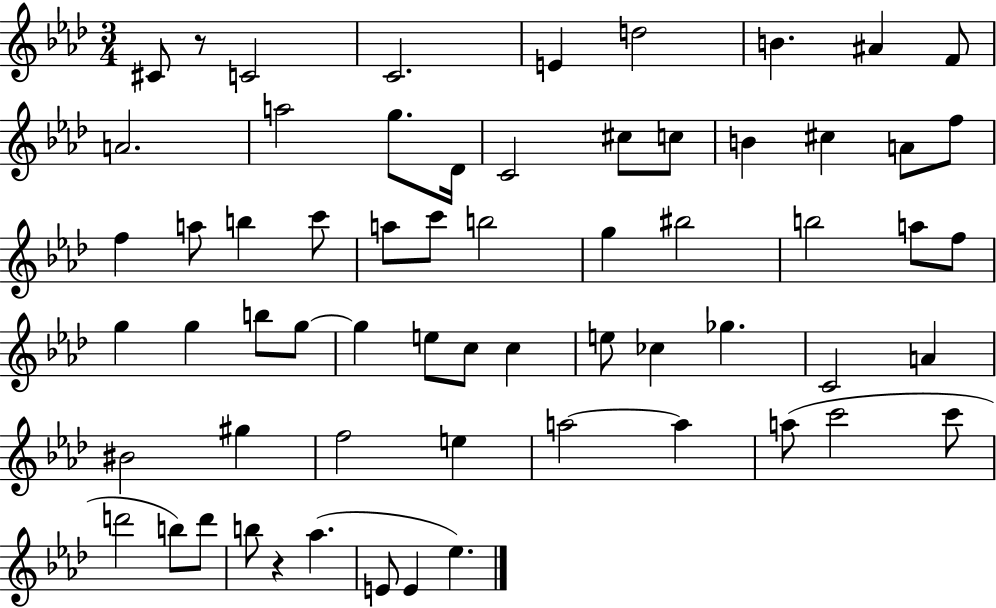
X:1
T:
M:3/4
L:1/8
K:Ab
^C z =C4 | C6 | =E2 =d4 | =B3 ^A2 F |
=A6 | =a4 g3/2 D/2 | C4 ^c =c | =B2 ^c2 =A f |
f2 =a =b2 c' | =a c' =b4 | g2 ^b4 | =b4 =a f |
g2 g2 =b g- | g2 =e c c2 | =e _c2 _g3 | C4 =A2 |
^B4 ^g2 | f4 =e2 | =a4- =a2 | (=a c'4 c' |
=d'4 =b) =d' | =b z2 (a3 | =E =E2 _e3) |]